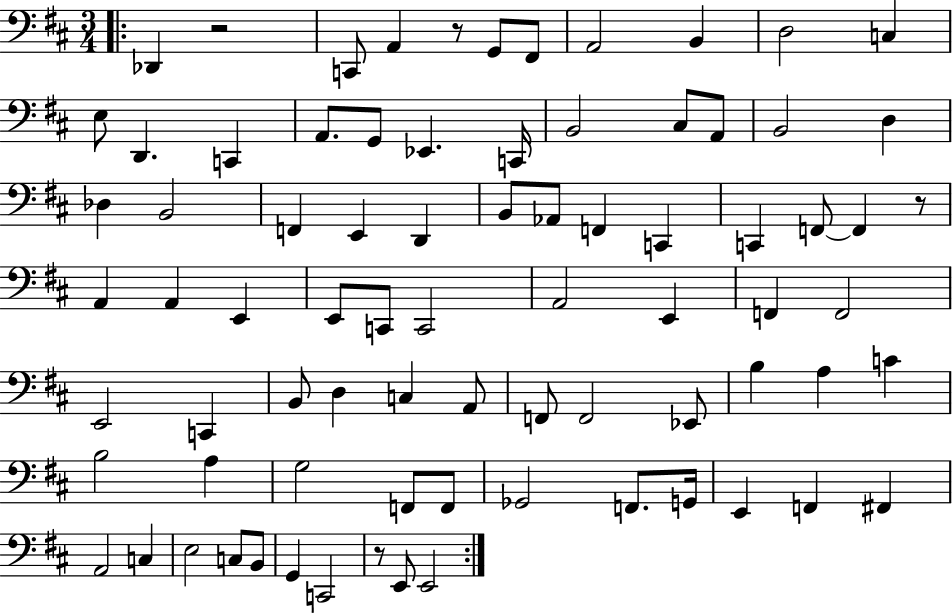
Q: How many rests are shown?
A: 4